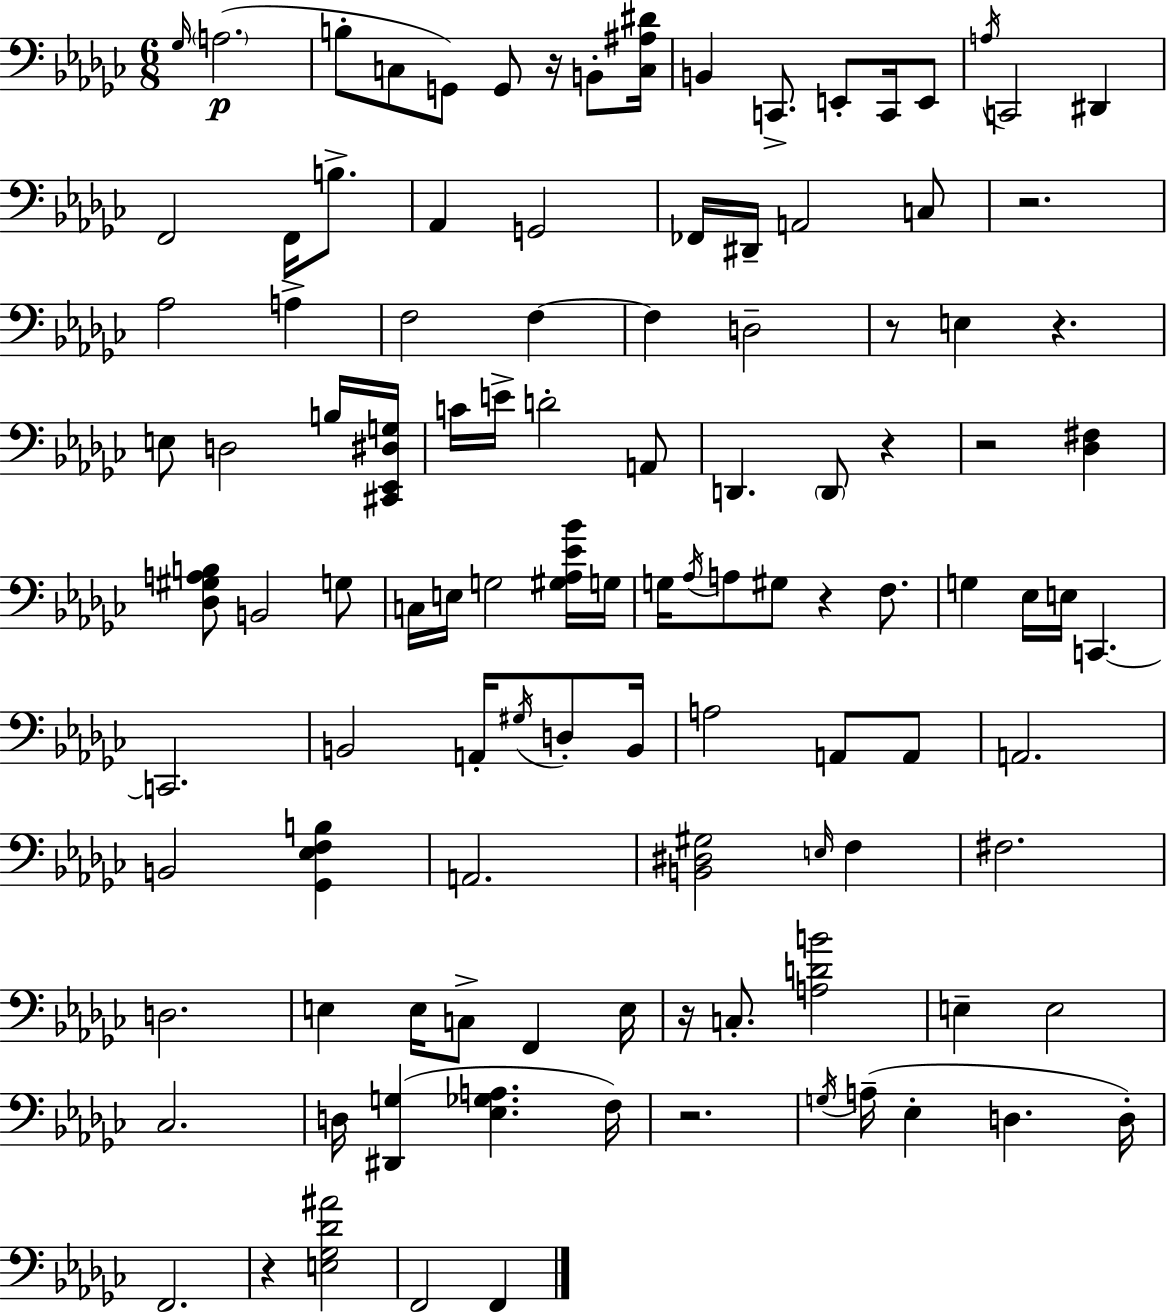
X:1
T:
M:6/8
L:1/8
K:Ebm clef=bass
{G,/2} (!p!=A,6 | .=B, =C, =G,,) =G,, z/2 .=B,, [=C,^A,^D]/2 | =B,,2 !accent!=C,,3/2 .=E,, =C,,/2 =E,, | {/=A,/2} =C,,4 ^D,,2 |
F,,4 F,,/2 !accent!=B,3/2 | A,,2 =G,,4 | _F,,/2 !tenuto!^D,,/2 =A,,4 =C, | z6 |
A,4 !accent!=A,2 | F,4 F,2- | F,2 !tenuto!=D,4 | z =E,2 z3 |
=E, =D,4 =B,/2 [^C,,_E,,^D,=G,]/2 | =C/2 !accent!=E/2 .=D4 =A,, | =D,,3 =D,, z2 | z4 [D,^F,]2 |
[D,^G,=A,=B,] =B,,4 =G, | =C,/2 =E,/2 =G,4 [^G,A,_EB]/2 =G,/2 | =G,/2 {/A,/2} =A, ^G, z2 F,3/2 | =G,2 E,/2 =E,/2 =C,,3- |
=C,,6 | =B,,4 .=A,,/2 {/^G,/2} .=D, =B,,/2 | =A,4 =A,, =A,, | =A,,6 |
=B,,4 [G,,E,F,=B,]2 | =A,,6 | [=B,,^D,^G,]4 {=E,/2} F,2 | ^F,6 |
=D,6 | =E,2 =E,/2 !accent!=C, F,,2 =E,/2 | z/2 .=C,3/2 [=A,=D=B]4 | !tenuto!=E,2 =E,4 |
C,6 | =D,/2 ([^D,,=G,]2 [E,_G,=A,]3 F,/2) | z6 | {/=G,/2} (!tenuto!=A,/2 .E,2 =D,3 .=D,/2) |
F,,6 | z2 [=E,G,D^A]4 | F,,4 F,,2 |]